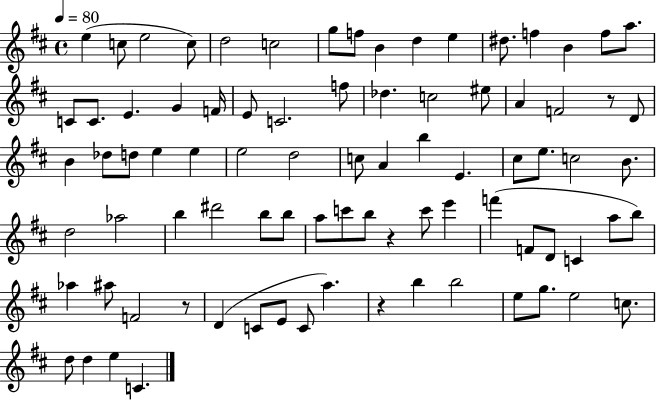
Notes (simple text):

E5/q C5/e E5/h C5/e D5/h C5/h G5/e F5/e B4/q D5/q E5/q D#5/e. F5/q B4/q F5/e A5/e. C4/e C4/e. E4/q. G4/q F4/s E4/e C4/h. F5/e Db5/q. C5/h E#5/e A4/q F4/h R/e D4/e B4/q Db5/e D5/e E5/q E5/q E5/h D5/h C5/e A4/q B5/q E4/q. C#5/e E5/e. C5/h B4/e. D5/h Ab5/h B5/q D#6/h B5/e B5/e A5/e C6/e B5/e R/q C6/e E6/q F6/q F4/e D4/e C4/q A5/e B5/e Ab5/q A#5/e F4/h R/e D4/q C4/e E4/e C4/e A5/q. R/q B5/q B5/h E5/e G5/e. E5/h C5/e. D5/e D5/q E5/q C4/q.